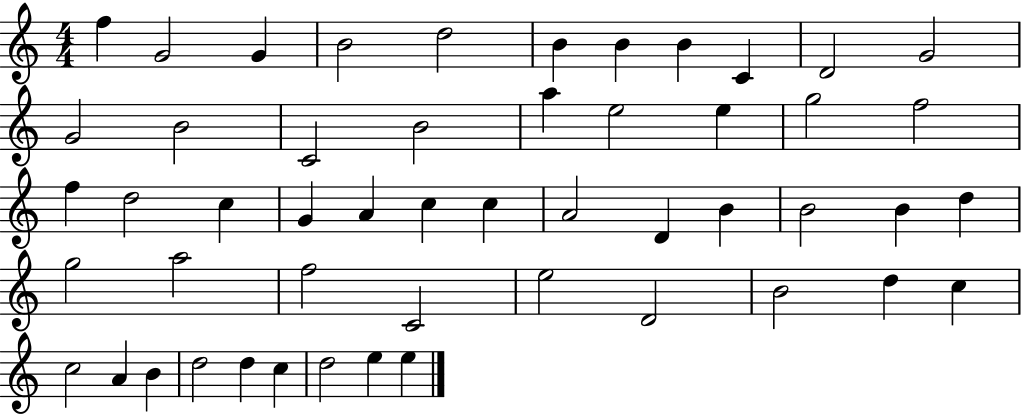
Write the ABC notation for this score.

X:1
T:
M:4/4
L:1/8
K:C
f2 G4 G2 | B4 d4 | B2 B2 B2 C2 | D4 G4 |
G4 B4 | C4 B4 | a2 e4 e2 | g4 f4 |
f2 d4 c2 | G2 A2 c2 c2 | A4 D2 B2 | B4 B2 d2 |
g4 a4 | f4 C4 | e4 D4 | B4 d2 c2 |
c4 A2 B2 | d4 d2 c2 | d4 e2 e2 |]